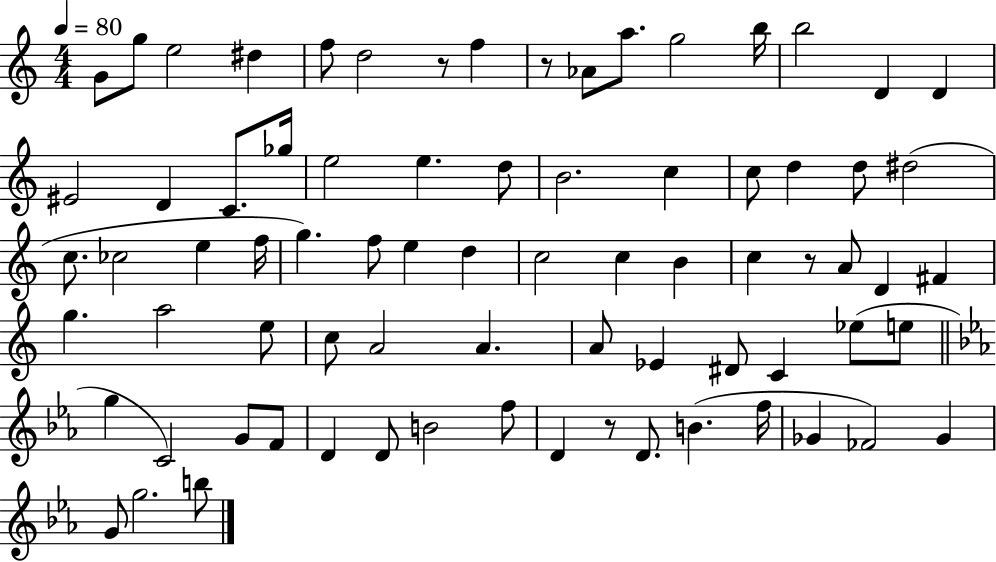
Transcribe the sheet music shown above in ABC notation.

X:1
T:
M:4/4
L:1/8
Q:1/4=80
K:C
G g e4 ^d2 | f d4 z f2 | z _A =a3/2 g4 b/2 | b4 D2 D2 |
^E4 D2 C3/2 _g/2 | e4 e3 d | B6 c2 | c d2 d (^d4 |
c3/2 _c4 e2 f/2 | g3) f e2 d2 | c4 c2 B2 | c2 z A D2 ^F2 |
g3 a4 e | c A4 A3 | A _E2 ^D C2 (_e =e ||
K:Eb
g2 C4) G F | D2 D =B4 f | D2 z D3/2 (=B3 f/2 | _G2 _F4) _G2 |
G g6 =b |]